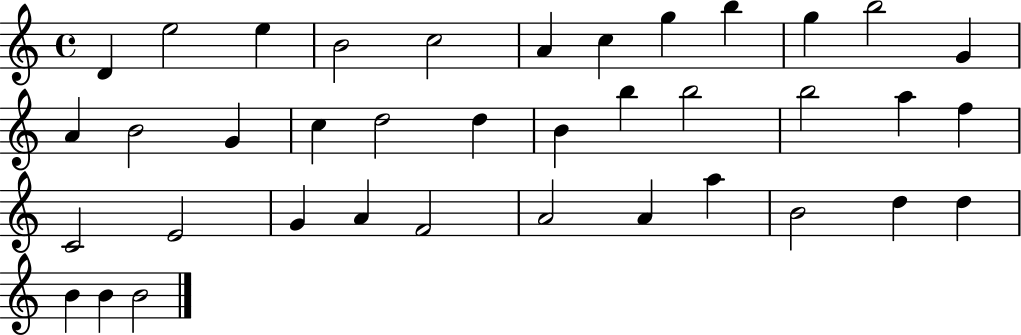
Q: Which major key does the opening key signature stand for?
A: C major